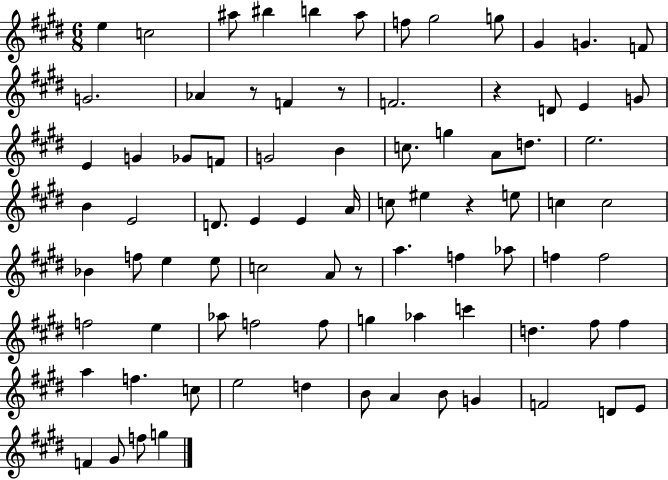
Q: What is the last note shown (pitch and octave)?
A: G5